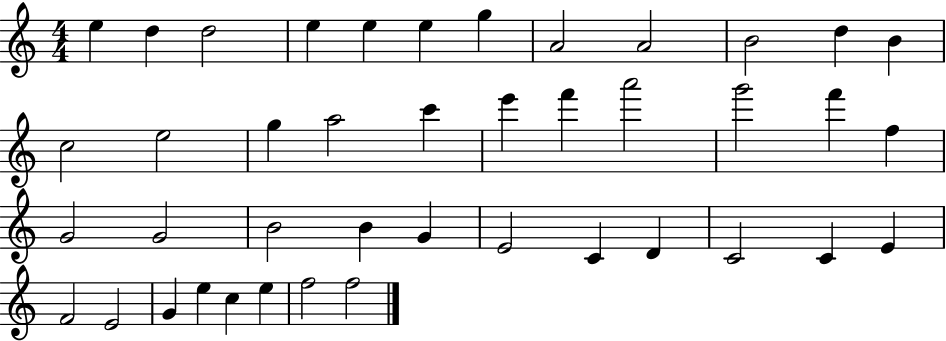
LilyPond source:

{
  \clef treble
  \numericTimeSignature
  \time 4/4
  \key c \major
  e''4 d''4 d''2 | e''4 e''4 e''4 g''4 | a'2 a'2 | b'2 d''4 b'4 | \break c''2 e''2 | g''4 a''2 c'''4 | e'''4 f'''4 a'''2 | g'''2 f'''4 f''4 | \break g'2 g'2 | b'2 b'4 g'4 | e'2 c'4 d'4 | c'2 c'4 e'4 | \break f'2 e'2 | g'4 e''4 c''4 e''4 | f''2 f''2 | \bar "|."
}